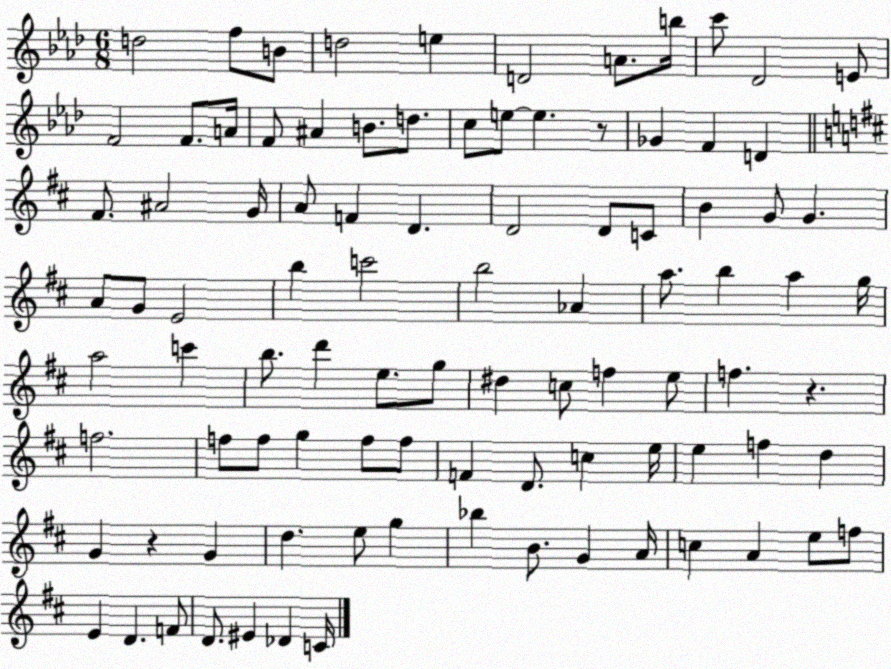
X:1
T:
M:6/8
L:1/8
K:Ab
=d4 f =B | =d4 =e2 | =D4 =A3/2 =b/2 | c' D4 =E |
F4 F3/2 =A/2 | F ^A2 =B3/2 =d3/2 | c =e- =e3 z | _G2 F2 =D2 ||
K:D
F3/2 ^A4 G/2 | A =F2 D3 | D4 D =C | B2 G G3 |
A G E4 | b2 =c'4 | b4 _A2 | a3/2 b2 a2 g/2 |
a4 =c'2 | b3/2 d'2 e3/2 g | ^d2 =c =f2 e | =f3 z3 |
=f6 | =f =f g2 =f =f | =F2 D3/2 =c2 e/2 | e2 =f2 d2 |
G2 z2 G2 | d3 e g2 | _b2 =B3/2 G2 A/2 | =c2 A2 e =f |
E2 D3 =F | D3/2 ^E2 _D2 =C/2 |]